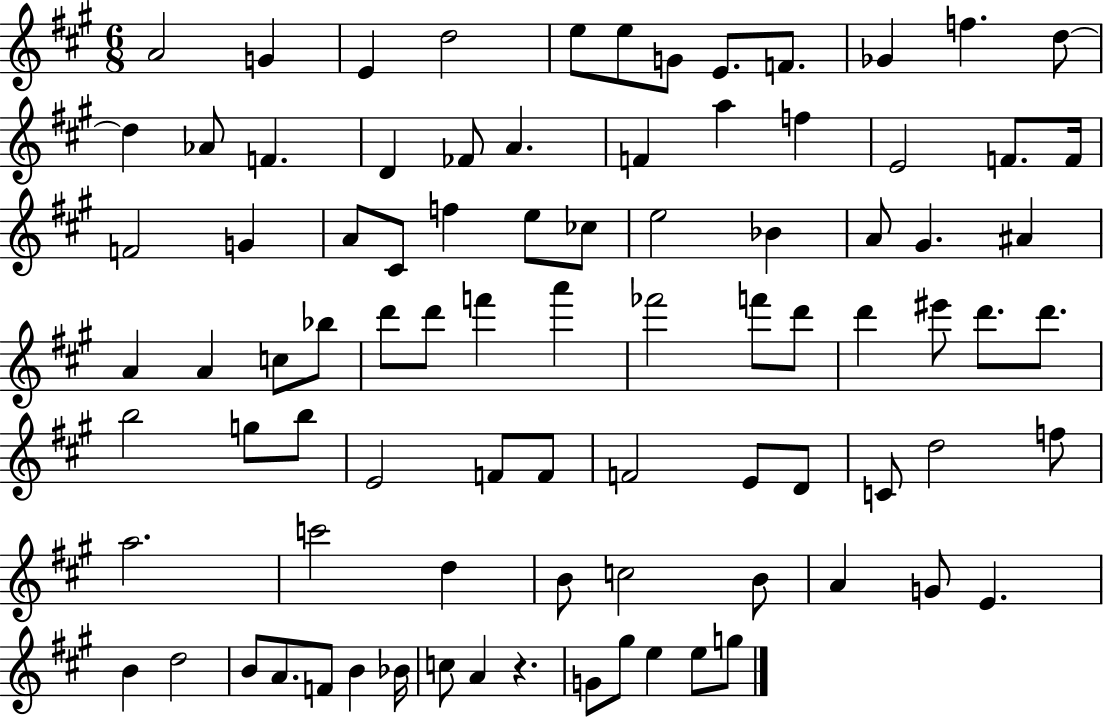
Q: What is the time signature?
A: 6/8